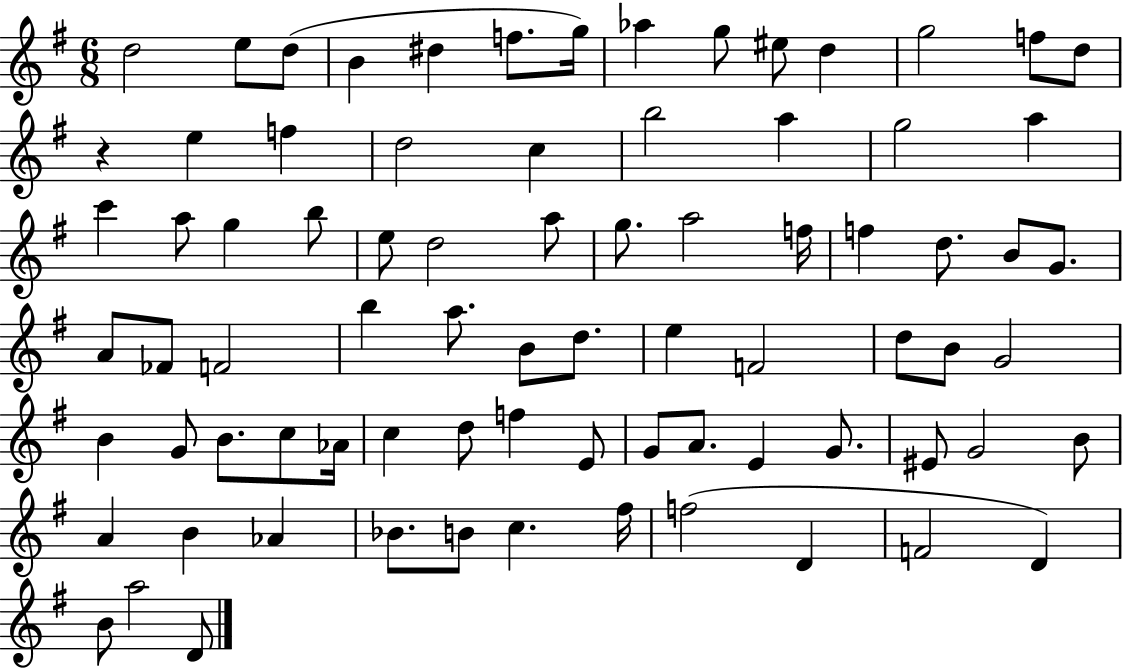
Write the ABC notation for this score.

X:1
T:
M:6/8
L:1/8
K:G
d4 e (d | B2 ^d2 =f3/2 g/2) | _a2 g ^e d2 | g4 =f d |
z2 e2 =f2 | d4 c2 | b4 a2 | g4 a2 |
c'2 a g2 b | e d4 a | g3/2 a4 =f/2 | =f2 d3/2 B G3/2 |
A _F =F4 | b2 a3/2 B d3/2 | e2 =F4 | d B G4 |
B2 G B3/2 c _A/2 | c2 d =f2 E | G A3/2 E2 G3/2 | ^E G4 B |
A2 B2 _A2 | _B3/2 =B c3 f/2 | (=f4 D2 | =F4 D2) |
B a4 D |]